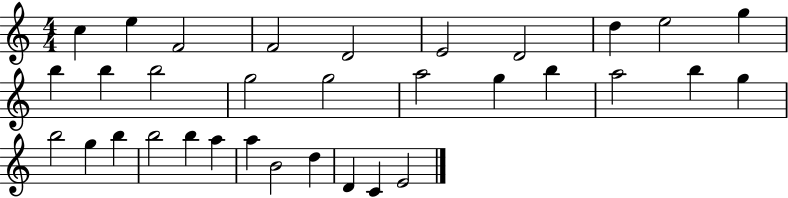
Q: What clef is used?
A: treble